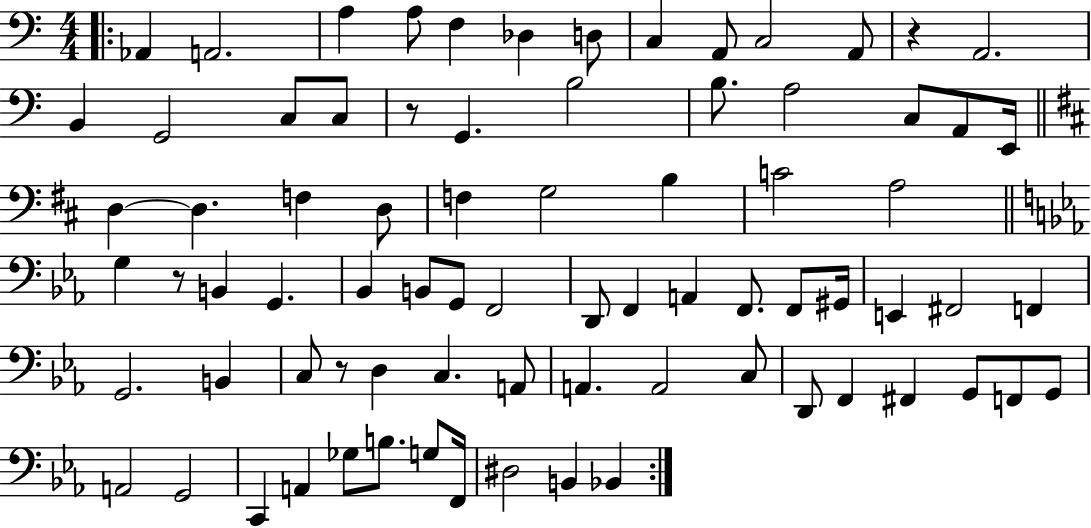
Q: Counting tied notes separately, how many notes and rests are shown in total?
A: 78